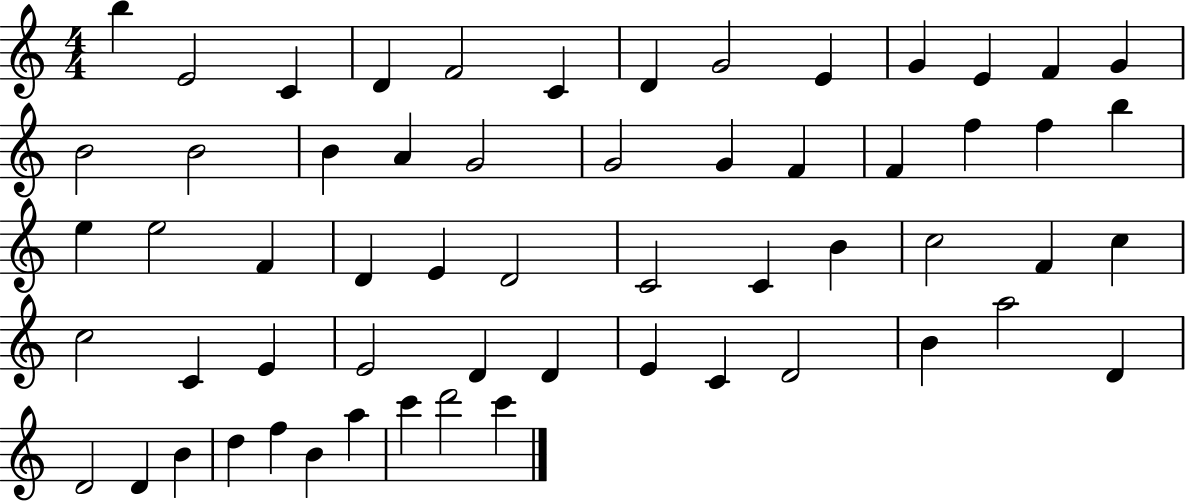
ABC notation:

X:1
T:
M:4/4
L:1/8
K:C
b2 E4 C2 | D2 F4 C2 | D2 G4 E2 | G2 E2 F2 G2 |
B4 B4 | B2 A2 G4 | G4 G2 F2 | F2 f2 f2 b2 |
e2 e4 F2 | D2 E2 D4 | C4 C2 B2 | c4 F2 c2 |
c4 C2 E2 | E4 D2 D2 | E2 C2 D4 | B2 a4 D2 |
D4 D2 B2 | d2 f2 B2 a2 | c'2 d'4 c'2 |]